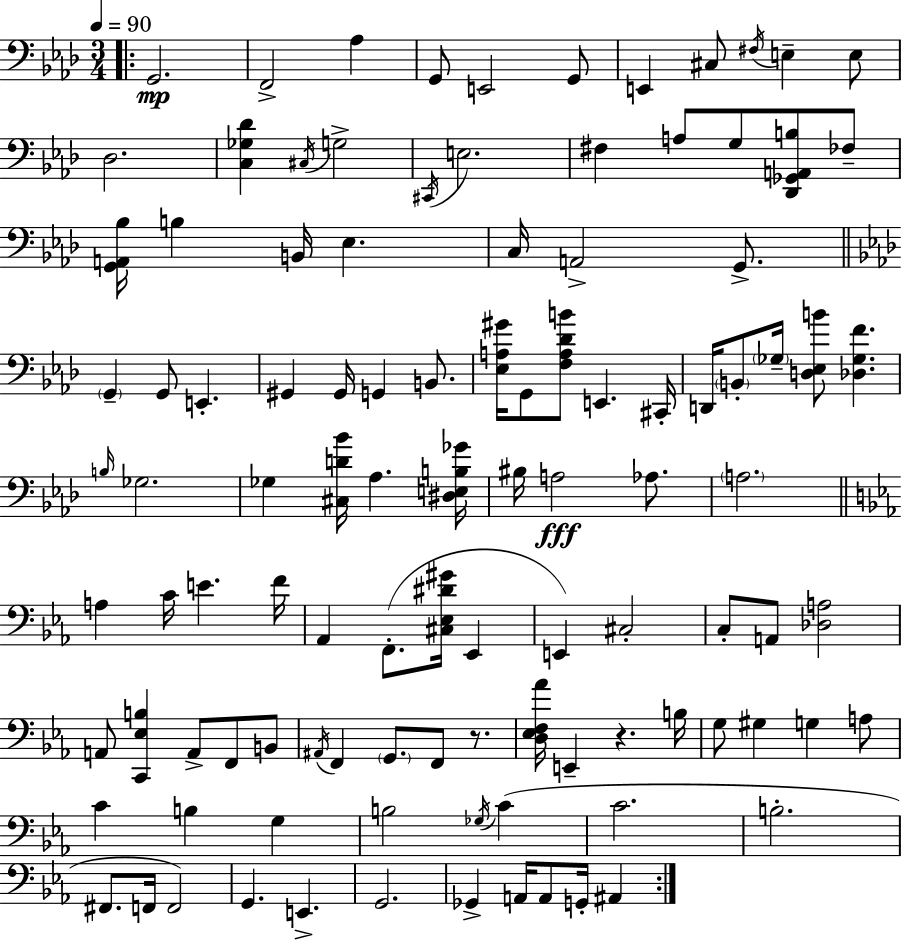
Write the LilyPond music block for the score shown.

{
  \clef bass
  \numericTimeSignature
  \time 3/4
  \key aes \major
  \tempo 4 = 90
  \repeat volta 2 { \bar ".|:" g,2.\mp | f,2-> aes4 | g,8 e,2 g,8 | e,4 cis8 \acciaccatura { fis16 } e4-- e8 | \break des2. | <c ges des'>4 \acciaccatura { cis16 } g2-> | \acciaccatura { cis,16 } e2. | fis4 a8 g8 <des, ges, a, b>8 fes8-- | \break <g, a, bes>16 b4 b,16 ees4. | c16 a,2-> g,8.-> | \bar "||" \break \key aes \major \parenthesize g,4-- g,8 e,4.-. | gis,4 gis,16 g,4 b,8. | <ees a gis'>16 g,8 <f a des' b'>8 e,4. cis,16-. | d,16 \parenthesize b,8-. \parenthesize ges16-- <d ees b'>8 <des ges f'>4. | \break \grace { b16 } ges2. | ges4 <cis d' bes'>16 aes4. <dis e b ges'>16 | bis16 a2\fff aes8. | \parenthesize a2. | \break \bar "||" \break \key ees \major a4 c'16 e'4. f'16 | aes,4 f,8.-.( <cis ees dis' gis'>16 ees,4 | e,4) cis2-. | c8-. a,8 <des a>2 | \break a,8 <c, ees b>4 a,8-> f,8 b,8 | \acciaccatura { ais,16 } f,4 \parenthesize g,8. f,8 r8. | <d ees f aes'>16 e,4-- r4. b16 | g8 gis4 g4 a8 | \break c'4 b4 g4 | b2 \acciaccatura { ges16 } c'4( | c'2. | b2.-. | \break fis,8. f,16 f,2) | g,4. e,4.-> | g,2. | ges,4-> a,16 a,8 g,16-. ais,4 | \break }
}